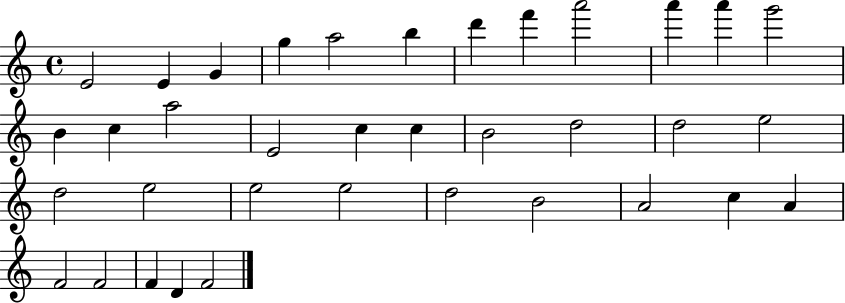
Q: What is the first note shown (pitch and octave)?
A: E4